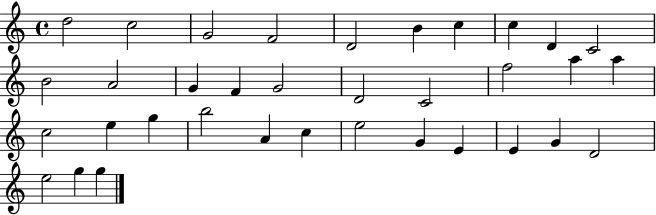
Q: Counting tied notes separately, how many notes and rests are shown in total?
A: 35